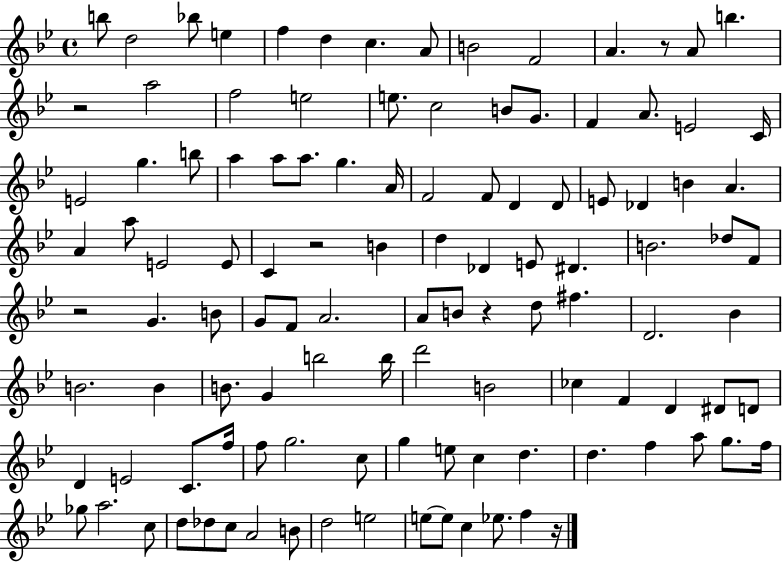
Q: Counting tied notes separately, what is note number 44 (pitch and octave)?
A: E4